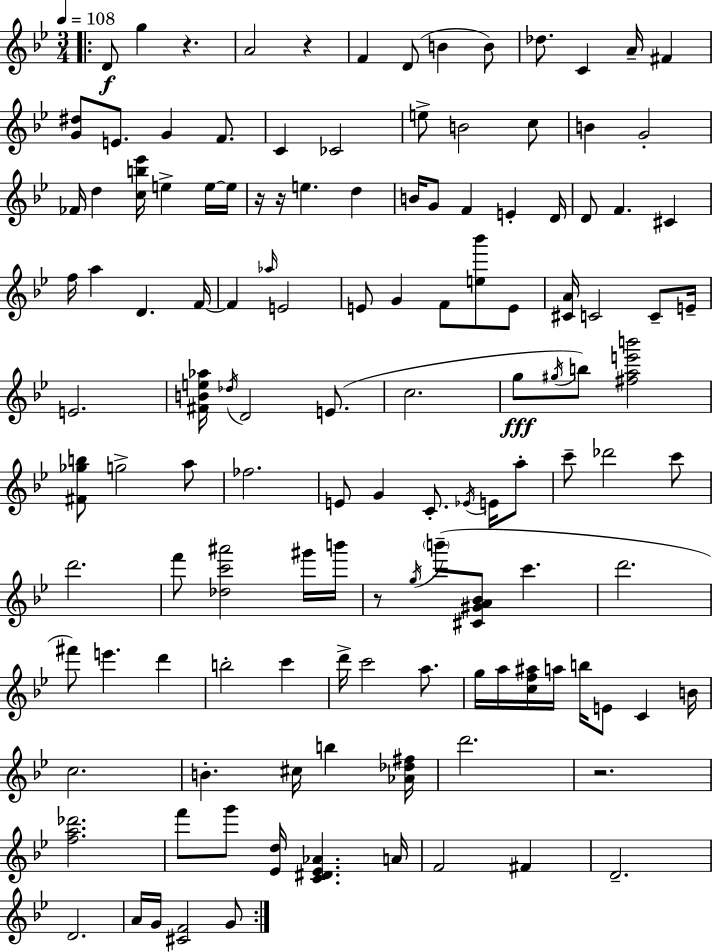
D4/e G5/q R/q. A4/h R/q F4/q D4/e B4/q B4/e Db5/e. C4/q A4/s F#4/q [G4,D#5]/e E4/e. G4/q F4/e. C4/q Cb4/h E5/e B4/h C5/e B4/q G4/h Fb4/s D5/q [C5,B5,Eb6]/s E5/q E5/s E5/s R/s R/s E5/q. D5/q B4/s G4/e F4/q E4/q D4/s D4/e F4/q. C#4/q F5/s A5/q D4/q. F4/s F4/q {Ab5/s} E4/h E4/e G4/q F4/e [E5,Bb6]/e E4/e [C#4,A4]/s C4/h C4/e E4/s E4/h. [F#4,B4,E5,Ab5]/s {Db5/s} D4/h E4/e. C5/h. G5/e {G#5/s} B5/e [F#5,A5,E6,B6]/h [F#4,Gb5,B5]/e G5/h A5/e Fb5/h. E4/e G4/q C4/e. {Eb4/s} E4/s A5/e C6/e Db6/h C6/e D6/h. F6/e [Db5,C6,A#6]/h G#6/s B6/s R/e {G5/s} B6/e [C#4,G#4,A4,Bb4]/e C6/q. D6/h. F#6/e E6/q. D6/q B5/h C6/q D6/s C6/h A5/e. G5/s A5/s [C5,F5,A#5]/s A5/s B5/s E4/e C4/q B4/s C5/h. B4/q. C#5/s B5/q [Ab4,Db5,F#5]/s D6/h. R/h. [F5,A5,Db6]/h. F6/e G6/e [Eb4,D5]/s [C4,D#4,Eb4,Ab4]/q. A4/s F4/h F#4/q D4/h. D4/h. A4/s G4/s [C#4,F4]/h G4/e